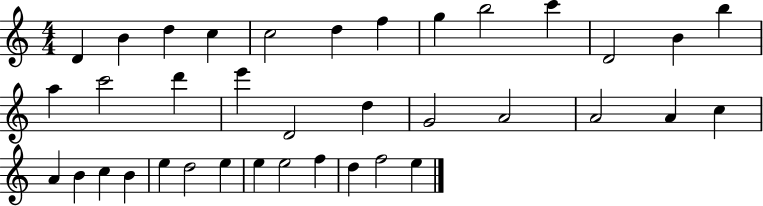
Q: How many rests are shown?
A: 0